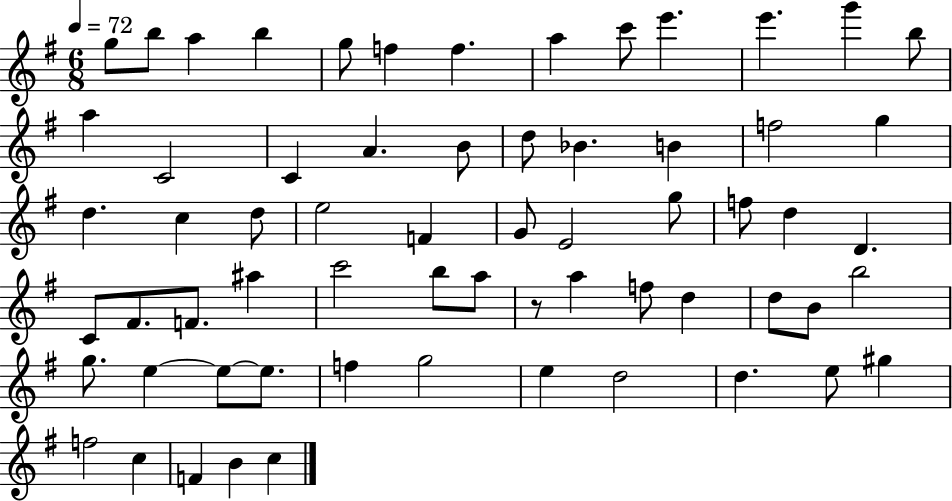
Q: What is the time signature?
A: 6/8